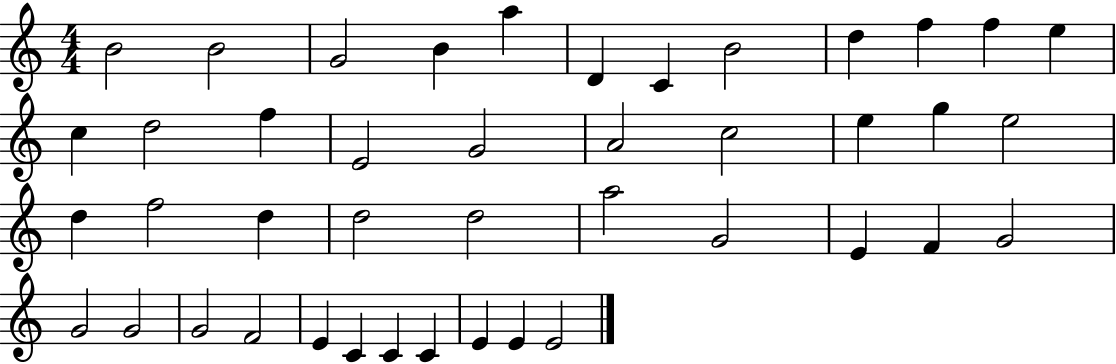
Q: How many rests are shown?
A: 0